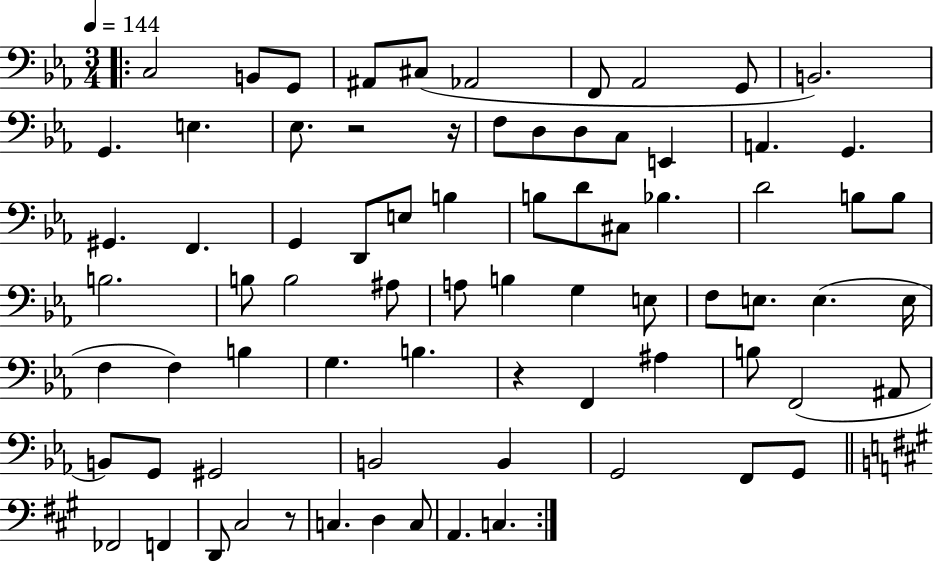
C3/h B2/e G2/e A#2/e C#3/e Ab2/h F2/e Ab2/h G2/e B2/h. G2/q. E3/q. Eb3/e. R/h R/s F3/e D3/e D3/e C3/e E2/q A2/q. G2/q. G#2/q. F2/q. G2/q D2/e E3/e B3/q B3/e D4/e C#3/e Bb3/q. D4/h B3/e B3/e B3/h. B3/e B3/h A#3/e A3/e B3/q G3/q E3/e F3/e E3/e. E3/q. E3/s F3/q F3/q B3/q G3/q. B3/q. R/q F2/q A#3/q B3/e F2/h A#2/e B2/e G2/e G#2/h B2/h B2/q G2/h F2/e G2/e Fb2/h F2/q D2/e C#3/h R/e C3/q. D3/q C3/e A2/q. C3/q.